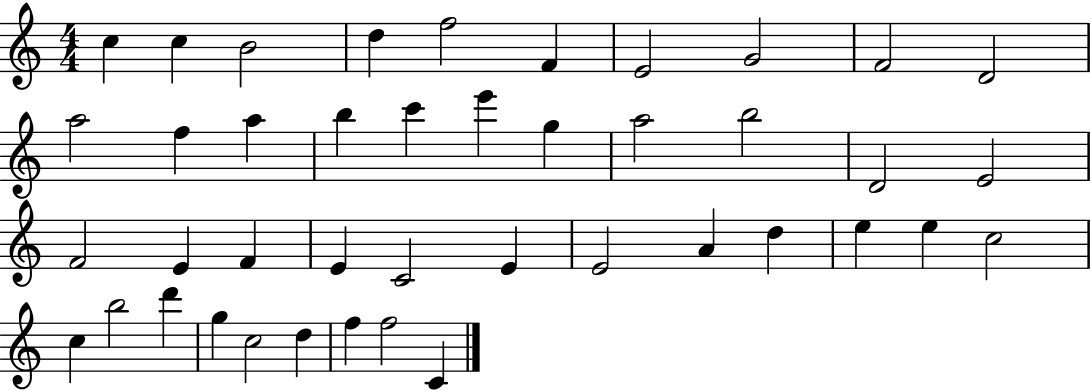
{
  \clef treble
  \numericTimeSignature
  \time 4/4
  \key c \major
  c''4 c''4 b'2 | d''4 f''2 f'4 | e'2 g'2 | f'2 d'2 | \break a''2 f''4 a''4 | b''4 c'''4 e'''4 g''4 | a''2 b''2 | d'2 e'2 | \break f'2 e'4 f'4 | e'4 c'2 e'4 | e'2 a'4 d''4 | e''4 e''4 c''2 | \break c''4 b''2 d'''4 | g''4 c''2 d''4 | f''4 f''2 c'4 | \bar "|."
}